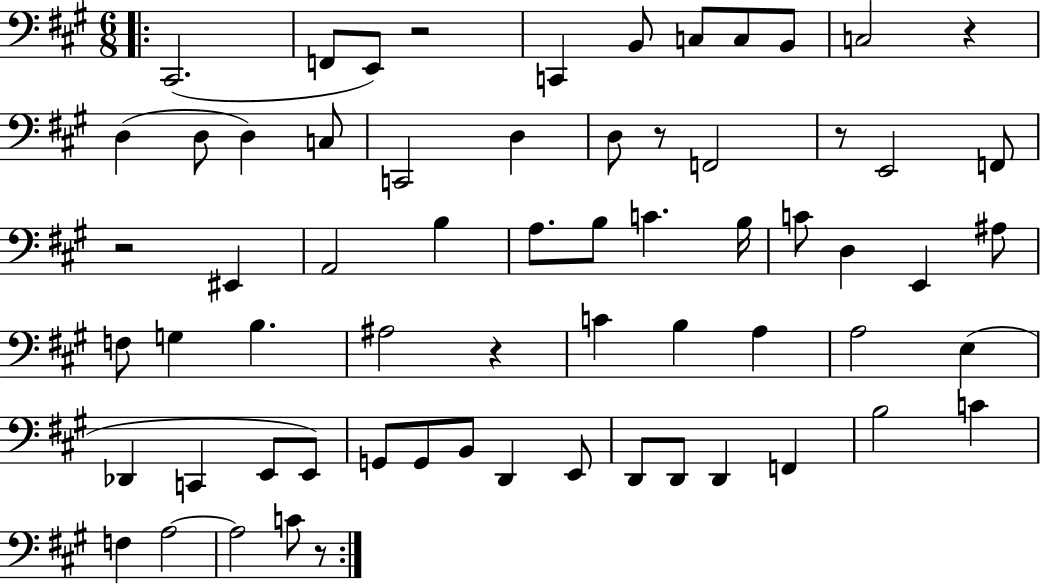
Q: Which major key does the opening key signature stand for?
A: A major